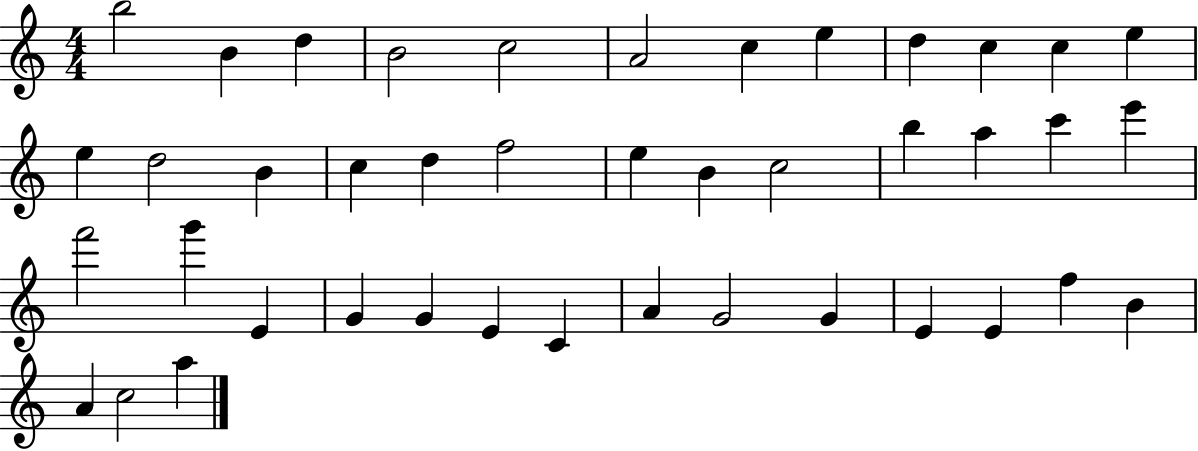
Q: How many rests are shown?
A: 0